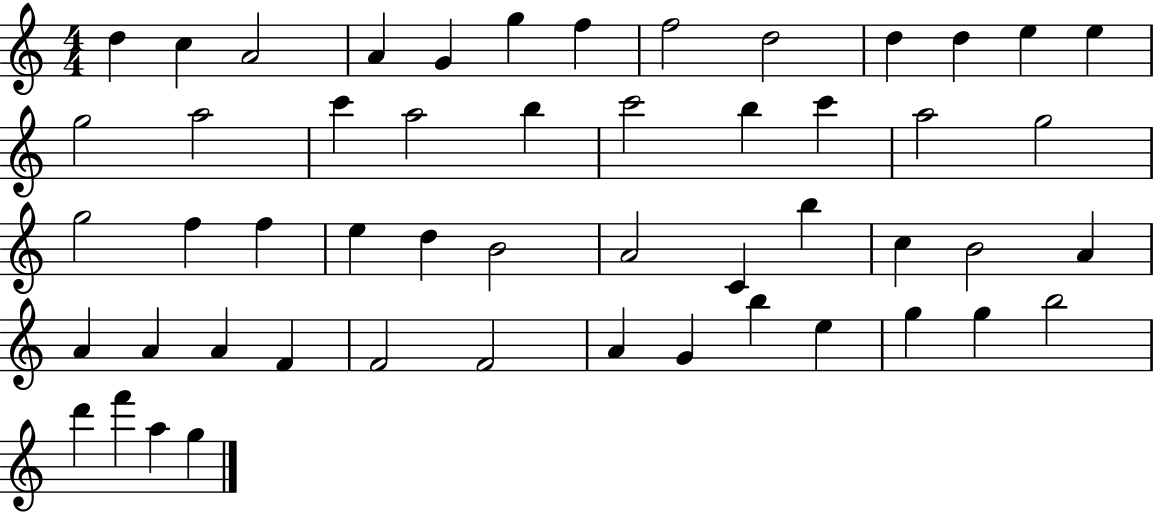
X:1
T:
M:4/4
L:1/8
K:C
d2 c2 A4 | A2 G2 g2 f2 | f4 d4 | d2 d2 e2 e2 |
g4 a4 | c'2 a4 b2 | c'4 b2 c'2 | a4 g4 |
g4 f2 f2 | e2 d2 B4 | A4 C2 b2 | c2 B4 A2 |
A2 A2 A2 F2 | F4 F4 | A2 G2 b2 e2 | g2 g2 b4 |
d'2 f'2 a2 g2 |]